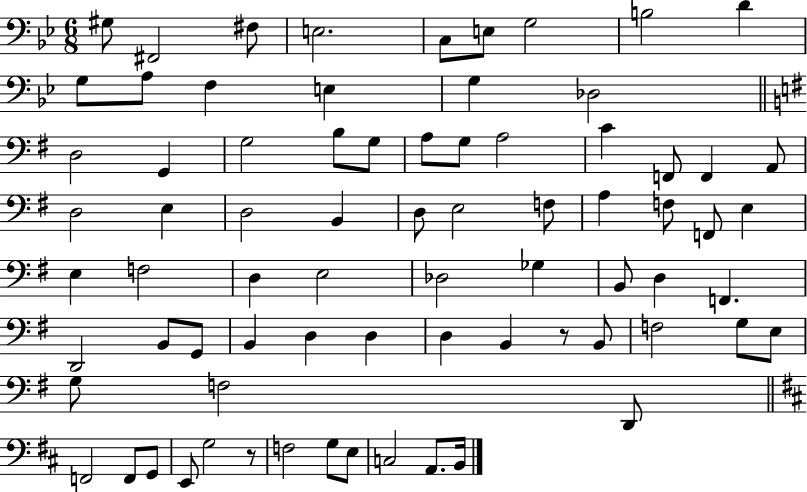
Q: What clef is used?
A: bass